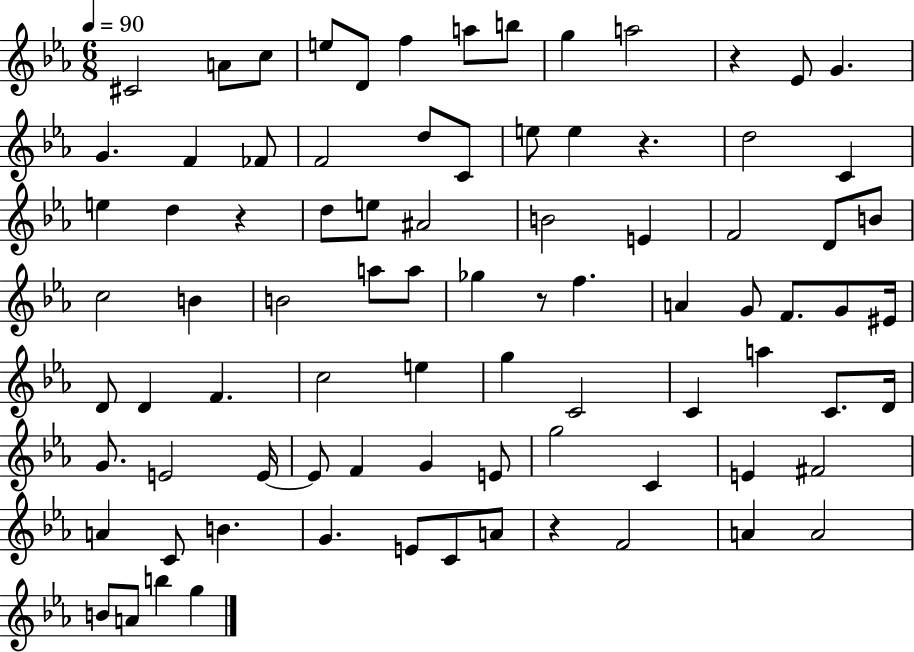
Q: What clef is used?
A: treble